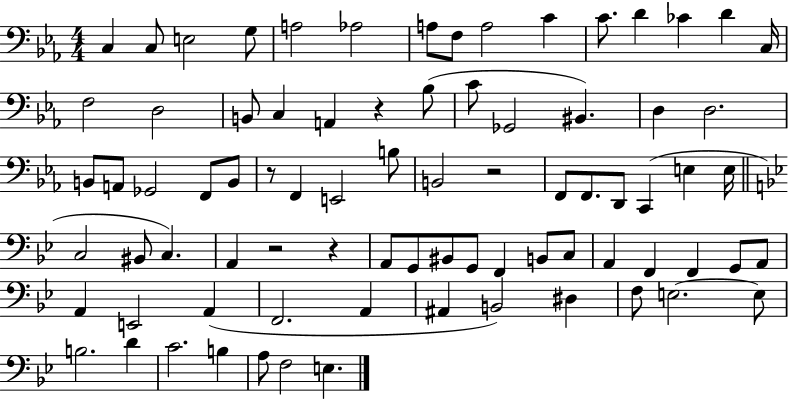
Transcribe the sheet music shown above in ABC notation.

X:1
T:
M:4/4
L:1/8
K:Eb clef=bass
C,2 C, =E,4 G, | =A,4 _A,4 | =A, F, =A,4 C2 | C3/2 D2 _C2 D2 =C,/2 |
F,4 D,4 | =B,, C,2 =A,,2 z2 (_B, | C _G,,4 ^B,,3) | D,2 D,6 |
=B,, =A,, _G,,4 F,, =B,, | z F,,2 =E,,4 =B, | =B,,4 z4 | F,, F,,3/2 D,, (C,,2 =E,2 =E,/2 ||
K:Gm clef=bass
C,4 ^B,, C,3) | A,,2 z4 z2 | A,, G,, ^B,, G,, F,,2 =B,, C, | A,,2 F,,2 F,,2 G,, A,, |
A,,2 =E,,4 (A,,2 | F,,6 A,,2 | ^A,,2 =B,,4) ^D,2 | F, =E,6- =E, |
=B,6 D2 | C6 =B,2 | A, F,4 =E,3 |]